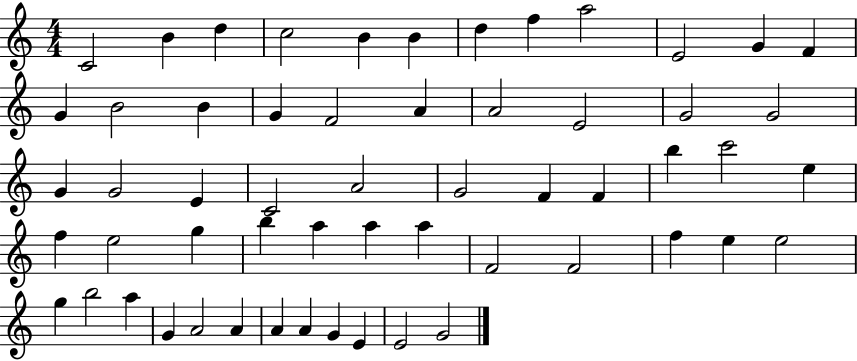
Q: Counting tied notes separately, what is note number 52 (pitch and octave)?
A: A4